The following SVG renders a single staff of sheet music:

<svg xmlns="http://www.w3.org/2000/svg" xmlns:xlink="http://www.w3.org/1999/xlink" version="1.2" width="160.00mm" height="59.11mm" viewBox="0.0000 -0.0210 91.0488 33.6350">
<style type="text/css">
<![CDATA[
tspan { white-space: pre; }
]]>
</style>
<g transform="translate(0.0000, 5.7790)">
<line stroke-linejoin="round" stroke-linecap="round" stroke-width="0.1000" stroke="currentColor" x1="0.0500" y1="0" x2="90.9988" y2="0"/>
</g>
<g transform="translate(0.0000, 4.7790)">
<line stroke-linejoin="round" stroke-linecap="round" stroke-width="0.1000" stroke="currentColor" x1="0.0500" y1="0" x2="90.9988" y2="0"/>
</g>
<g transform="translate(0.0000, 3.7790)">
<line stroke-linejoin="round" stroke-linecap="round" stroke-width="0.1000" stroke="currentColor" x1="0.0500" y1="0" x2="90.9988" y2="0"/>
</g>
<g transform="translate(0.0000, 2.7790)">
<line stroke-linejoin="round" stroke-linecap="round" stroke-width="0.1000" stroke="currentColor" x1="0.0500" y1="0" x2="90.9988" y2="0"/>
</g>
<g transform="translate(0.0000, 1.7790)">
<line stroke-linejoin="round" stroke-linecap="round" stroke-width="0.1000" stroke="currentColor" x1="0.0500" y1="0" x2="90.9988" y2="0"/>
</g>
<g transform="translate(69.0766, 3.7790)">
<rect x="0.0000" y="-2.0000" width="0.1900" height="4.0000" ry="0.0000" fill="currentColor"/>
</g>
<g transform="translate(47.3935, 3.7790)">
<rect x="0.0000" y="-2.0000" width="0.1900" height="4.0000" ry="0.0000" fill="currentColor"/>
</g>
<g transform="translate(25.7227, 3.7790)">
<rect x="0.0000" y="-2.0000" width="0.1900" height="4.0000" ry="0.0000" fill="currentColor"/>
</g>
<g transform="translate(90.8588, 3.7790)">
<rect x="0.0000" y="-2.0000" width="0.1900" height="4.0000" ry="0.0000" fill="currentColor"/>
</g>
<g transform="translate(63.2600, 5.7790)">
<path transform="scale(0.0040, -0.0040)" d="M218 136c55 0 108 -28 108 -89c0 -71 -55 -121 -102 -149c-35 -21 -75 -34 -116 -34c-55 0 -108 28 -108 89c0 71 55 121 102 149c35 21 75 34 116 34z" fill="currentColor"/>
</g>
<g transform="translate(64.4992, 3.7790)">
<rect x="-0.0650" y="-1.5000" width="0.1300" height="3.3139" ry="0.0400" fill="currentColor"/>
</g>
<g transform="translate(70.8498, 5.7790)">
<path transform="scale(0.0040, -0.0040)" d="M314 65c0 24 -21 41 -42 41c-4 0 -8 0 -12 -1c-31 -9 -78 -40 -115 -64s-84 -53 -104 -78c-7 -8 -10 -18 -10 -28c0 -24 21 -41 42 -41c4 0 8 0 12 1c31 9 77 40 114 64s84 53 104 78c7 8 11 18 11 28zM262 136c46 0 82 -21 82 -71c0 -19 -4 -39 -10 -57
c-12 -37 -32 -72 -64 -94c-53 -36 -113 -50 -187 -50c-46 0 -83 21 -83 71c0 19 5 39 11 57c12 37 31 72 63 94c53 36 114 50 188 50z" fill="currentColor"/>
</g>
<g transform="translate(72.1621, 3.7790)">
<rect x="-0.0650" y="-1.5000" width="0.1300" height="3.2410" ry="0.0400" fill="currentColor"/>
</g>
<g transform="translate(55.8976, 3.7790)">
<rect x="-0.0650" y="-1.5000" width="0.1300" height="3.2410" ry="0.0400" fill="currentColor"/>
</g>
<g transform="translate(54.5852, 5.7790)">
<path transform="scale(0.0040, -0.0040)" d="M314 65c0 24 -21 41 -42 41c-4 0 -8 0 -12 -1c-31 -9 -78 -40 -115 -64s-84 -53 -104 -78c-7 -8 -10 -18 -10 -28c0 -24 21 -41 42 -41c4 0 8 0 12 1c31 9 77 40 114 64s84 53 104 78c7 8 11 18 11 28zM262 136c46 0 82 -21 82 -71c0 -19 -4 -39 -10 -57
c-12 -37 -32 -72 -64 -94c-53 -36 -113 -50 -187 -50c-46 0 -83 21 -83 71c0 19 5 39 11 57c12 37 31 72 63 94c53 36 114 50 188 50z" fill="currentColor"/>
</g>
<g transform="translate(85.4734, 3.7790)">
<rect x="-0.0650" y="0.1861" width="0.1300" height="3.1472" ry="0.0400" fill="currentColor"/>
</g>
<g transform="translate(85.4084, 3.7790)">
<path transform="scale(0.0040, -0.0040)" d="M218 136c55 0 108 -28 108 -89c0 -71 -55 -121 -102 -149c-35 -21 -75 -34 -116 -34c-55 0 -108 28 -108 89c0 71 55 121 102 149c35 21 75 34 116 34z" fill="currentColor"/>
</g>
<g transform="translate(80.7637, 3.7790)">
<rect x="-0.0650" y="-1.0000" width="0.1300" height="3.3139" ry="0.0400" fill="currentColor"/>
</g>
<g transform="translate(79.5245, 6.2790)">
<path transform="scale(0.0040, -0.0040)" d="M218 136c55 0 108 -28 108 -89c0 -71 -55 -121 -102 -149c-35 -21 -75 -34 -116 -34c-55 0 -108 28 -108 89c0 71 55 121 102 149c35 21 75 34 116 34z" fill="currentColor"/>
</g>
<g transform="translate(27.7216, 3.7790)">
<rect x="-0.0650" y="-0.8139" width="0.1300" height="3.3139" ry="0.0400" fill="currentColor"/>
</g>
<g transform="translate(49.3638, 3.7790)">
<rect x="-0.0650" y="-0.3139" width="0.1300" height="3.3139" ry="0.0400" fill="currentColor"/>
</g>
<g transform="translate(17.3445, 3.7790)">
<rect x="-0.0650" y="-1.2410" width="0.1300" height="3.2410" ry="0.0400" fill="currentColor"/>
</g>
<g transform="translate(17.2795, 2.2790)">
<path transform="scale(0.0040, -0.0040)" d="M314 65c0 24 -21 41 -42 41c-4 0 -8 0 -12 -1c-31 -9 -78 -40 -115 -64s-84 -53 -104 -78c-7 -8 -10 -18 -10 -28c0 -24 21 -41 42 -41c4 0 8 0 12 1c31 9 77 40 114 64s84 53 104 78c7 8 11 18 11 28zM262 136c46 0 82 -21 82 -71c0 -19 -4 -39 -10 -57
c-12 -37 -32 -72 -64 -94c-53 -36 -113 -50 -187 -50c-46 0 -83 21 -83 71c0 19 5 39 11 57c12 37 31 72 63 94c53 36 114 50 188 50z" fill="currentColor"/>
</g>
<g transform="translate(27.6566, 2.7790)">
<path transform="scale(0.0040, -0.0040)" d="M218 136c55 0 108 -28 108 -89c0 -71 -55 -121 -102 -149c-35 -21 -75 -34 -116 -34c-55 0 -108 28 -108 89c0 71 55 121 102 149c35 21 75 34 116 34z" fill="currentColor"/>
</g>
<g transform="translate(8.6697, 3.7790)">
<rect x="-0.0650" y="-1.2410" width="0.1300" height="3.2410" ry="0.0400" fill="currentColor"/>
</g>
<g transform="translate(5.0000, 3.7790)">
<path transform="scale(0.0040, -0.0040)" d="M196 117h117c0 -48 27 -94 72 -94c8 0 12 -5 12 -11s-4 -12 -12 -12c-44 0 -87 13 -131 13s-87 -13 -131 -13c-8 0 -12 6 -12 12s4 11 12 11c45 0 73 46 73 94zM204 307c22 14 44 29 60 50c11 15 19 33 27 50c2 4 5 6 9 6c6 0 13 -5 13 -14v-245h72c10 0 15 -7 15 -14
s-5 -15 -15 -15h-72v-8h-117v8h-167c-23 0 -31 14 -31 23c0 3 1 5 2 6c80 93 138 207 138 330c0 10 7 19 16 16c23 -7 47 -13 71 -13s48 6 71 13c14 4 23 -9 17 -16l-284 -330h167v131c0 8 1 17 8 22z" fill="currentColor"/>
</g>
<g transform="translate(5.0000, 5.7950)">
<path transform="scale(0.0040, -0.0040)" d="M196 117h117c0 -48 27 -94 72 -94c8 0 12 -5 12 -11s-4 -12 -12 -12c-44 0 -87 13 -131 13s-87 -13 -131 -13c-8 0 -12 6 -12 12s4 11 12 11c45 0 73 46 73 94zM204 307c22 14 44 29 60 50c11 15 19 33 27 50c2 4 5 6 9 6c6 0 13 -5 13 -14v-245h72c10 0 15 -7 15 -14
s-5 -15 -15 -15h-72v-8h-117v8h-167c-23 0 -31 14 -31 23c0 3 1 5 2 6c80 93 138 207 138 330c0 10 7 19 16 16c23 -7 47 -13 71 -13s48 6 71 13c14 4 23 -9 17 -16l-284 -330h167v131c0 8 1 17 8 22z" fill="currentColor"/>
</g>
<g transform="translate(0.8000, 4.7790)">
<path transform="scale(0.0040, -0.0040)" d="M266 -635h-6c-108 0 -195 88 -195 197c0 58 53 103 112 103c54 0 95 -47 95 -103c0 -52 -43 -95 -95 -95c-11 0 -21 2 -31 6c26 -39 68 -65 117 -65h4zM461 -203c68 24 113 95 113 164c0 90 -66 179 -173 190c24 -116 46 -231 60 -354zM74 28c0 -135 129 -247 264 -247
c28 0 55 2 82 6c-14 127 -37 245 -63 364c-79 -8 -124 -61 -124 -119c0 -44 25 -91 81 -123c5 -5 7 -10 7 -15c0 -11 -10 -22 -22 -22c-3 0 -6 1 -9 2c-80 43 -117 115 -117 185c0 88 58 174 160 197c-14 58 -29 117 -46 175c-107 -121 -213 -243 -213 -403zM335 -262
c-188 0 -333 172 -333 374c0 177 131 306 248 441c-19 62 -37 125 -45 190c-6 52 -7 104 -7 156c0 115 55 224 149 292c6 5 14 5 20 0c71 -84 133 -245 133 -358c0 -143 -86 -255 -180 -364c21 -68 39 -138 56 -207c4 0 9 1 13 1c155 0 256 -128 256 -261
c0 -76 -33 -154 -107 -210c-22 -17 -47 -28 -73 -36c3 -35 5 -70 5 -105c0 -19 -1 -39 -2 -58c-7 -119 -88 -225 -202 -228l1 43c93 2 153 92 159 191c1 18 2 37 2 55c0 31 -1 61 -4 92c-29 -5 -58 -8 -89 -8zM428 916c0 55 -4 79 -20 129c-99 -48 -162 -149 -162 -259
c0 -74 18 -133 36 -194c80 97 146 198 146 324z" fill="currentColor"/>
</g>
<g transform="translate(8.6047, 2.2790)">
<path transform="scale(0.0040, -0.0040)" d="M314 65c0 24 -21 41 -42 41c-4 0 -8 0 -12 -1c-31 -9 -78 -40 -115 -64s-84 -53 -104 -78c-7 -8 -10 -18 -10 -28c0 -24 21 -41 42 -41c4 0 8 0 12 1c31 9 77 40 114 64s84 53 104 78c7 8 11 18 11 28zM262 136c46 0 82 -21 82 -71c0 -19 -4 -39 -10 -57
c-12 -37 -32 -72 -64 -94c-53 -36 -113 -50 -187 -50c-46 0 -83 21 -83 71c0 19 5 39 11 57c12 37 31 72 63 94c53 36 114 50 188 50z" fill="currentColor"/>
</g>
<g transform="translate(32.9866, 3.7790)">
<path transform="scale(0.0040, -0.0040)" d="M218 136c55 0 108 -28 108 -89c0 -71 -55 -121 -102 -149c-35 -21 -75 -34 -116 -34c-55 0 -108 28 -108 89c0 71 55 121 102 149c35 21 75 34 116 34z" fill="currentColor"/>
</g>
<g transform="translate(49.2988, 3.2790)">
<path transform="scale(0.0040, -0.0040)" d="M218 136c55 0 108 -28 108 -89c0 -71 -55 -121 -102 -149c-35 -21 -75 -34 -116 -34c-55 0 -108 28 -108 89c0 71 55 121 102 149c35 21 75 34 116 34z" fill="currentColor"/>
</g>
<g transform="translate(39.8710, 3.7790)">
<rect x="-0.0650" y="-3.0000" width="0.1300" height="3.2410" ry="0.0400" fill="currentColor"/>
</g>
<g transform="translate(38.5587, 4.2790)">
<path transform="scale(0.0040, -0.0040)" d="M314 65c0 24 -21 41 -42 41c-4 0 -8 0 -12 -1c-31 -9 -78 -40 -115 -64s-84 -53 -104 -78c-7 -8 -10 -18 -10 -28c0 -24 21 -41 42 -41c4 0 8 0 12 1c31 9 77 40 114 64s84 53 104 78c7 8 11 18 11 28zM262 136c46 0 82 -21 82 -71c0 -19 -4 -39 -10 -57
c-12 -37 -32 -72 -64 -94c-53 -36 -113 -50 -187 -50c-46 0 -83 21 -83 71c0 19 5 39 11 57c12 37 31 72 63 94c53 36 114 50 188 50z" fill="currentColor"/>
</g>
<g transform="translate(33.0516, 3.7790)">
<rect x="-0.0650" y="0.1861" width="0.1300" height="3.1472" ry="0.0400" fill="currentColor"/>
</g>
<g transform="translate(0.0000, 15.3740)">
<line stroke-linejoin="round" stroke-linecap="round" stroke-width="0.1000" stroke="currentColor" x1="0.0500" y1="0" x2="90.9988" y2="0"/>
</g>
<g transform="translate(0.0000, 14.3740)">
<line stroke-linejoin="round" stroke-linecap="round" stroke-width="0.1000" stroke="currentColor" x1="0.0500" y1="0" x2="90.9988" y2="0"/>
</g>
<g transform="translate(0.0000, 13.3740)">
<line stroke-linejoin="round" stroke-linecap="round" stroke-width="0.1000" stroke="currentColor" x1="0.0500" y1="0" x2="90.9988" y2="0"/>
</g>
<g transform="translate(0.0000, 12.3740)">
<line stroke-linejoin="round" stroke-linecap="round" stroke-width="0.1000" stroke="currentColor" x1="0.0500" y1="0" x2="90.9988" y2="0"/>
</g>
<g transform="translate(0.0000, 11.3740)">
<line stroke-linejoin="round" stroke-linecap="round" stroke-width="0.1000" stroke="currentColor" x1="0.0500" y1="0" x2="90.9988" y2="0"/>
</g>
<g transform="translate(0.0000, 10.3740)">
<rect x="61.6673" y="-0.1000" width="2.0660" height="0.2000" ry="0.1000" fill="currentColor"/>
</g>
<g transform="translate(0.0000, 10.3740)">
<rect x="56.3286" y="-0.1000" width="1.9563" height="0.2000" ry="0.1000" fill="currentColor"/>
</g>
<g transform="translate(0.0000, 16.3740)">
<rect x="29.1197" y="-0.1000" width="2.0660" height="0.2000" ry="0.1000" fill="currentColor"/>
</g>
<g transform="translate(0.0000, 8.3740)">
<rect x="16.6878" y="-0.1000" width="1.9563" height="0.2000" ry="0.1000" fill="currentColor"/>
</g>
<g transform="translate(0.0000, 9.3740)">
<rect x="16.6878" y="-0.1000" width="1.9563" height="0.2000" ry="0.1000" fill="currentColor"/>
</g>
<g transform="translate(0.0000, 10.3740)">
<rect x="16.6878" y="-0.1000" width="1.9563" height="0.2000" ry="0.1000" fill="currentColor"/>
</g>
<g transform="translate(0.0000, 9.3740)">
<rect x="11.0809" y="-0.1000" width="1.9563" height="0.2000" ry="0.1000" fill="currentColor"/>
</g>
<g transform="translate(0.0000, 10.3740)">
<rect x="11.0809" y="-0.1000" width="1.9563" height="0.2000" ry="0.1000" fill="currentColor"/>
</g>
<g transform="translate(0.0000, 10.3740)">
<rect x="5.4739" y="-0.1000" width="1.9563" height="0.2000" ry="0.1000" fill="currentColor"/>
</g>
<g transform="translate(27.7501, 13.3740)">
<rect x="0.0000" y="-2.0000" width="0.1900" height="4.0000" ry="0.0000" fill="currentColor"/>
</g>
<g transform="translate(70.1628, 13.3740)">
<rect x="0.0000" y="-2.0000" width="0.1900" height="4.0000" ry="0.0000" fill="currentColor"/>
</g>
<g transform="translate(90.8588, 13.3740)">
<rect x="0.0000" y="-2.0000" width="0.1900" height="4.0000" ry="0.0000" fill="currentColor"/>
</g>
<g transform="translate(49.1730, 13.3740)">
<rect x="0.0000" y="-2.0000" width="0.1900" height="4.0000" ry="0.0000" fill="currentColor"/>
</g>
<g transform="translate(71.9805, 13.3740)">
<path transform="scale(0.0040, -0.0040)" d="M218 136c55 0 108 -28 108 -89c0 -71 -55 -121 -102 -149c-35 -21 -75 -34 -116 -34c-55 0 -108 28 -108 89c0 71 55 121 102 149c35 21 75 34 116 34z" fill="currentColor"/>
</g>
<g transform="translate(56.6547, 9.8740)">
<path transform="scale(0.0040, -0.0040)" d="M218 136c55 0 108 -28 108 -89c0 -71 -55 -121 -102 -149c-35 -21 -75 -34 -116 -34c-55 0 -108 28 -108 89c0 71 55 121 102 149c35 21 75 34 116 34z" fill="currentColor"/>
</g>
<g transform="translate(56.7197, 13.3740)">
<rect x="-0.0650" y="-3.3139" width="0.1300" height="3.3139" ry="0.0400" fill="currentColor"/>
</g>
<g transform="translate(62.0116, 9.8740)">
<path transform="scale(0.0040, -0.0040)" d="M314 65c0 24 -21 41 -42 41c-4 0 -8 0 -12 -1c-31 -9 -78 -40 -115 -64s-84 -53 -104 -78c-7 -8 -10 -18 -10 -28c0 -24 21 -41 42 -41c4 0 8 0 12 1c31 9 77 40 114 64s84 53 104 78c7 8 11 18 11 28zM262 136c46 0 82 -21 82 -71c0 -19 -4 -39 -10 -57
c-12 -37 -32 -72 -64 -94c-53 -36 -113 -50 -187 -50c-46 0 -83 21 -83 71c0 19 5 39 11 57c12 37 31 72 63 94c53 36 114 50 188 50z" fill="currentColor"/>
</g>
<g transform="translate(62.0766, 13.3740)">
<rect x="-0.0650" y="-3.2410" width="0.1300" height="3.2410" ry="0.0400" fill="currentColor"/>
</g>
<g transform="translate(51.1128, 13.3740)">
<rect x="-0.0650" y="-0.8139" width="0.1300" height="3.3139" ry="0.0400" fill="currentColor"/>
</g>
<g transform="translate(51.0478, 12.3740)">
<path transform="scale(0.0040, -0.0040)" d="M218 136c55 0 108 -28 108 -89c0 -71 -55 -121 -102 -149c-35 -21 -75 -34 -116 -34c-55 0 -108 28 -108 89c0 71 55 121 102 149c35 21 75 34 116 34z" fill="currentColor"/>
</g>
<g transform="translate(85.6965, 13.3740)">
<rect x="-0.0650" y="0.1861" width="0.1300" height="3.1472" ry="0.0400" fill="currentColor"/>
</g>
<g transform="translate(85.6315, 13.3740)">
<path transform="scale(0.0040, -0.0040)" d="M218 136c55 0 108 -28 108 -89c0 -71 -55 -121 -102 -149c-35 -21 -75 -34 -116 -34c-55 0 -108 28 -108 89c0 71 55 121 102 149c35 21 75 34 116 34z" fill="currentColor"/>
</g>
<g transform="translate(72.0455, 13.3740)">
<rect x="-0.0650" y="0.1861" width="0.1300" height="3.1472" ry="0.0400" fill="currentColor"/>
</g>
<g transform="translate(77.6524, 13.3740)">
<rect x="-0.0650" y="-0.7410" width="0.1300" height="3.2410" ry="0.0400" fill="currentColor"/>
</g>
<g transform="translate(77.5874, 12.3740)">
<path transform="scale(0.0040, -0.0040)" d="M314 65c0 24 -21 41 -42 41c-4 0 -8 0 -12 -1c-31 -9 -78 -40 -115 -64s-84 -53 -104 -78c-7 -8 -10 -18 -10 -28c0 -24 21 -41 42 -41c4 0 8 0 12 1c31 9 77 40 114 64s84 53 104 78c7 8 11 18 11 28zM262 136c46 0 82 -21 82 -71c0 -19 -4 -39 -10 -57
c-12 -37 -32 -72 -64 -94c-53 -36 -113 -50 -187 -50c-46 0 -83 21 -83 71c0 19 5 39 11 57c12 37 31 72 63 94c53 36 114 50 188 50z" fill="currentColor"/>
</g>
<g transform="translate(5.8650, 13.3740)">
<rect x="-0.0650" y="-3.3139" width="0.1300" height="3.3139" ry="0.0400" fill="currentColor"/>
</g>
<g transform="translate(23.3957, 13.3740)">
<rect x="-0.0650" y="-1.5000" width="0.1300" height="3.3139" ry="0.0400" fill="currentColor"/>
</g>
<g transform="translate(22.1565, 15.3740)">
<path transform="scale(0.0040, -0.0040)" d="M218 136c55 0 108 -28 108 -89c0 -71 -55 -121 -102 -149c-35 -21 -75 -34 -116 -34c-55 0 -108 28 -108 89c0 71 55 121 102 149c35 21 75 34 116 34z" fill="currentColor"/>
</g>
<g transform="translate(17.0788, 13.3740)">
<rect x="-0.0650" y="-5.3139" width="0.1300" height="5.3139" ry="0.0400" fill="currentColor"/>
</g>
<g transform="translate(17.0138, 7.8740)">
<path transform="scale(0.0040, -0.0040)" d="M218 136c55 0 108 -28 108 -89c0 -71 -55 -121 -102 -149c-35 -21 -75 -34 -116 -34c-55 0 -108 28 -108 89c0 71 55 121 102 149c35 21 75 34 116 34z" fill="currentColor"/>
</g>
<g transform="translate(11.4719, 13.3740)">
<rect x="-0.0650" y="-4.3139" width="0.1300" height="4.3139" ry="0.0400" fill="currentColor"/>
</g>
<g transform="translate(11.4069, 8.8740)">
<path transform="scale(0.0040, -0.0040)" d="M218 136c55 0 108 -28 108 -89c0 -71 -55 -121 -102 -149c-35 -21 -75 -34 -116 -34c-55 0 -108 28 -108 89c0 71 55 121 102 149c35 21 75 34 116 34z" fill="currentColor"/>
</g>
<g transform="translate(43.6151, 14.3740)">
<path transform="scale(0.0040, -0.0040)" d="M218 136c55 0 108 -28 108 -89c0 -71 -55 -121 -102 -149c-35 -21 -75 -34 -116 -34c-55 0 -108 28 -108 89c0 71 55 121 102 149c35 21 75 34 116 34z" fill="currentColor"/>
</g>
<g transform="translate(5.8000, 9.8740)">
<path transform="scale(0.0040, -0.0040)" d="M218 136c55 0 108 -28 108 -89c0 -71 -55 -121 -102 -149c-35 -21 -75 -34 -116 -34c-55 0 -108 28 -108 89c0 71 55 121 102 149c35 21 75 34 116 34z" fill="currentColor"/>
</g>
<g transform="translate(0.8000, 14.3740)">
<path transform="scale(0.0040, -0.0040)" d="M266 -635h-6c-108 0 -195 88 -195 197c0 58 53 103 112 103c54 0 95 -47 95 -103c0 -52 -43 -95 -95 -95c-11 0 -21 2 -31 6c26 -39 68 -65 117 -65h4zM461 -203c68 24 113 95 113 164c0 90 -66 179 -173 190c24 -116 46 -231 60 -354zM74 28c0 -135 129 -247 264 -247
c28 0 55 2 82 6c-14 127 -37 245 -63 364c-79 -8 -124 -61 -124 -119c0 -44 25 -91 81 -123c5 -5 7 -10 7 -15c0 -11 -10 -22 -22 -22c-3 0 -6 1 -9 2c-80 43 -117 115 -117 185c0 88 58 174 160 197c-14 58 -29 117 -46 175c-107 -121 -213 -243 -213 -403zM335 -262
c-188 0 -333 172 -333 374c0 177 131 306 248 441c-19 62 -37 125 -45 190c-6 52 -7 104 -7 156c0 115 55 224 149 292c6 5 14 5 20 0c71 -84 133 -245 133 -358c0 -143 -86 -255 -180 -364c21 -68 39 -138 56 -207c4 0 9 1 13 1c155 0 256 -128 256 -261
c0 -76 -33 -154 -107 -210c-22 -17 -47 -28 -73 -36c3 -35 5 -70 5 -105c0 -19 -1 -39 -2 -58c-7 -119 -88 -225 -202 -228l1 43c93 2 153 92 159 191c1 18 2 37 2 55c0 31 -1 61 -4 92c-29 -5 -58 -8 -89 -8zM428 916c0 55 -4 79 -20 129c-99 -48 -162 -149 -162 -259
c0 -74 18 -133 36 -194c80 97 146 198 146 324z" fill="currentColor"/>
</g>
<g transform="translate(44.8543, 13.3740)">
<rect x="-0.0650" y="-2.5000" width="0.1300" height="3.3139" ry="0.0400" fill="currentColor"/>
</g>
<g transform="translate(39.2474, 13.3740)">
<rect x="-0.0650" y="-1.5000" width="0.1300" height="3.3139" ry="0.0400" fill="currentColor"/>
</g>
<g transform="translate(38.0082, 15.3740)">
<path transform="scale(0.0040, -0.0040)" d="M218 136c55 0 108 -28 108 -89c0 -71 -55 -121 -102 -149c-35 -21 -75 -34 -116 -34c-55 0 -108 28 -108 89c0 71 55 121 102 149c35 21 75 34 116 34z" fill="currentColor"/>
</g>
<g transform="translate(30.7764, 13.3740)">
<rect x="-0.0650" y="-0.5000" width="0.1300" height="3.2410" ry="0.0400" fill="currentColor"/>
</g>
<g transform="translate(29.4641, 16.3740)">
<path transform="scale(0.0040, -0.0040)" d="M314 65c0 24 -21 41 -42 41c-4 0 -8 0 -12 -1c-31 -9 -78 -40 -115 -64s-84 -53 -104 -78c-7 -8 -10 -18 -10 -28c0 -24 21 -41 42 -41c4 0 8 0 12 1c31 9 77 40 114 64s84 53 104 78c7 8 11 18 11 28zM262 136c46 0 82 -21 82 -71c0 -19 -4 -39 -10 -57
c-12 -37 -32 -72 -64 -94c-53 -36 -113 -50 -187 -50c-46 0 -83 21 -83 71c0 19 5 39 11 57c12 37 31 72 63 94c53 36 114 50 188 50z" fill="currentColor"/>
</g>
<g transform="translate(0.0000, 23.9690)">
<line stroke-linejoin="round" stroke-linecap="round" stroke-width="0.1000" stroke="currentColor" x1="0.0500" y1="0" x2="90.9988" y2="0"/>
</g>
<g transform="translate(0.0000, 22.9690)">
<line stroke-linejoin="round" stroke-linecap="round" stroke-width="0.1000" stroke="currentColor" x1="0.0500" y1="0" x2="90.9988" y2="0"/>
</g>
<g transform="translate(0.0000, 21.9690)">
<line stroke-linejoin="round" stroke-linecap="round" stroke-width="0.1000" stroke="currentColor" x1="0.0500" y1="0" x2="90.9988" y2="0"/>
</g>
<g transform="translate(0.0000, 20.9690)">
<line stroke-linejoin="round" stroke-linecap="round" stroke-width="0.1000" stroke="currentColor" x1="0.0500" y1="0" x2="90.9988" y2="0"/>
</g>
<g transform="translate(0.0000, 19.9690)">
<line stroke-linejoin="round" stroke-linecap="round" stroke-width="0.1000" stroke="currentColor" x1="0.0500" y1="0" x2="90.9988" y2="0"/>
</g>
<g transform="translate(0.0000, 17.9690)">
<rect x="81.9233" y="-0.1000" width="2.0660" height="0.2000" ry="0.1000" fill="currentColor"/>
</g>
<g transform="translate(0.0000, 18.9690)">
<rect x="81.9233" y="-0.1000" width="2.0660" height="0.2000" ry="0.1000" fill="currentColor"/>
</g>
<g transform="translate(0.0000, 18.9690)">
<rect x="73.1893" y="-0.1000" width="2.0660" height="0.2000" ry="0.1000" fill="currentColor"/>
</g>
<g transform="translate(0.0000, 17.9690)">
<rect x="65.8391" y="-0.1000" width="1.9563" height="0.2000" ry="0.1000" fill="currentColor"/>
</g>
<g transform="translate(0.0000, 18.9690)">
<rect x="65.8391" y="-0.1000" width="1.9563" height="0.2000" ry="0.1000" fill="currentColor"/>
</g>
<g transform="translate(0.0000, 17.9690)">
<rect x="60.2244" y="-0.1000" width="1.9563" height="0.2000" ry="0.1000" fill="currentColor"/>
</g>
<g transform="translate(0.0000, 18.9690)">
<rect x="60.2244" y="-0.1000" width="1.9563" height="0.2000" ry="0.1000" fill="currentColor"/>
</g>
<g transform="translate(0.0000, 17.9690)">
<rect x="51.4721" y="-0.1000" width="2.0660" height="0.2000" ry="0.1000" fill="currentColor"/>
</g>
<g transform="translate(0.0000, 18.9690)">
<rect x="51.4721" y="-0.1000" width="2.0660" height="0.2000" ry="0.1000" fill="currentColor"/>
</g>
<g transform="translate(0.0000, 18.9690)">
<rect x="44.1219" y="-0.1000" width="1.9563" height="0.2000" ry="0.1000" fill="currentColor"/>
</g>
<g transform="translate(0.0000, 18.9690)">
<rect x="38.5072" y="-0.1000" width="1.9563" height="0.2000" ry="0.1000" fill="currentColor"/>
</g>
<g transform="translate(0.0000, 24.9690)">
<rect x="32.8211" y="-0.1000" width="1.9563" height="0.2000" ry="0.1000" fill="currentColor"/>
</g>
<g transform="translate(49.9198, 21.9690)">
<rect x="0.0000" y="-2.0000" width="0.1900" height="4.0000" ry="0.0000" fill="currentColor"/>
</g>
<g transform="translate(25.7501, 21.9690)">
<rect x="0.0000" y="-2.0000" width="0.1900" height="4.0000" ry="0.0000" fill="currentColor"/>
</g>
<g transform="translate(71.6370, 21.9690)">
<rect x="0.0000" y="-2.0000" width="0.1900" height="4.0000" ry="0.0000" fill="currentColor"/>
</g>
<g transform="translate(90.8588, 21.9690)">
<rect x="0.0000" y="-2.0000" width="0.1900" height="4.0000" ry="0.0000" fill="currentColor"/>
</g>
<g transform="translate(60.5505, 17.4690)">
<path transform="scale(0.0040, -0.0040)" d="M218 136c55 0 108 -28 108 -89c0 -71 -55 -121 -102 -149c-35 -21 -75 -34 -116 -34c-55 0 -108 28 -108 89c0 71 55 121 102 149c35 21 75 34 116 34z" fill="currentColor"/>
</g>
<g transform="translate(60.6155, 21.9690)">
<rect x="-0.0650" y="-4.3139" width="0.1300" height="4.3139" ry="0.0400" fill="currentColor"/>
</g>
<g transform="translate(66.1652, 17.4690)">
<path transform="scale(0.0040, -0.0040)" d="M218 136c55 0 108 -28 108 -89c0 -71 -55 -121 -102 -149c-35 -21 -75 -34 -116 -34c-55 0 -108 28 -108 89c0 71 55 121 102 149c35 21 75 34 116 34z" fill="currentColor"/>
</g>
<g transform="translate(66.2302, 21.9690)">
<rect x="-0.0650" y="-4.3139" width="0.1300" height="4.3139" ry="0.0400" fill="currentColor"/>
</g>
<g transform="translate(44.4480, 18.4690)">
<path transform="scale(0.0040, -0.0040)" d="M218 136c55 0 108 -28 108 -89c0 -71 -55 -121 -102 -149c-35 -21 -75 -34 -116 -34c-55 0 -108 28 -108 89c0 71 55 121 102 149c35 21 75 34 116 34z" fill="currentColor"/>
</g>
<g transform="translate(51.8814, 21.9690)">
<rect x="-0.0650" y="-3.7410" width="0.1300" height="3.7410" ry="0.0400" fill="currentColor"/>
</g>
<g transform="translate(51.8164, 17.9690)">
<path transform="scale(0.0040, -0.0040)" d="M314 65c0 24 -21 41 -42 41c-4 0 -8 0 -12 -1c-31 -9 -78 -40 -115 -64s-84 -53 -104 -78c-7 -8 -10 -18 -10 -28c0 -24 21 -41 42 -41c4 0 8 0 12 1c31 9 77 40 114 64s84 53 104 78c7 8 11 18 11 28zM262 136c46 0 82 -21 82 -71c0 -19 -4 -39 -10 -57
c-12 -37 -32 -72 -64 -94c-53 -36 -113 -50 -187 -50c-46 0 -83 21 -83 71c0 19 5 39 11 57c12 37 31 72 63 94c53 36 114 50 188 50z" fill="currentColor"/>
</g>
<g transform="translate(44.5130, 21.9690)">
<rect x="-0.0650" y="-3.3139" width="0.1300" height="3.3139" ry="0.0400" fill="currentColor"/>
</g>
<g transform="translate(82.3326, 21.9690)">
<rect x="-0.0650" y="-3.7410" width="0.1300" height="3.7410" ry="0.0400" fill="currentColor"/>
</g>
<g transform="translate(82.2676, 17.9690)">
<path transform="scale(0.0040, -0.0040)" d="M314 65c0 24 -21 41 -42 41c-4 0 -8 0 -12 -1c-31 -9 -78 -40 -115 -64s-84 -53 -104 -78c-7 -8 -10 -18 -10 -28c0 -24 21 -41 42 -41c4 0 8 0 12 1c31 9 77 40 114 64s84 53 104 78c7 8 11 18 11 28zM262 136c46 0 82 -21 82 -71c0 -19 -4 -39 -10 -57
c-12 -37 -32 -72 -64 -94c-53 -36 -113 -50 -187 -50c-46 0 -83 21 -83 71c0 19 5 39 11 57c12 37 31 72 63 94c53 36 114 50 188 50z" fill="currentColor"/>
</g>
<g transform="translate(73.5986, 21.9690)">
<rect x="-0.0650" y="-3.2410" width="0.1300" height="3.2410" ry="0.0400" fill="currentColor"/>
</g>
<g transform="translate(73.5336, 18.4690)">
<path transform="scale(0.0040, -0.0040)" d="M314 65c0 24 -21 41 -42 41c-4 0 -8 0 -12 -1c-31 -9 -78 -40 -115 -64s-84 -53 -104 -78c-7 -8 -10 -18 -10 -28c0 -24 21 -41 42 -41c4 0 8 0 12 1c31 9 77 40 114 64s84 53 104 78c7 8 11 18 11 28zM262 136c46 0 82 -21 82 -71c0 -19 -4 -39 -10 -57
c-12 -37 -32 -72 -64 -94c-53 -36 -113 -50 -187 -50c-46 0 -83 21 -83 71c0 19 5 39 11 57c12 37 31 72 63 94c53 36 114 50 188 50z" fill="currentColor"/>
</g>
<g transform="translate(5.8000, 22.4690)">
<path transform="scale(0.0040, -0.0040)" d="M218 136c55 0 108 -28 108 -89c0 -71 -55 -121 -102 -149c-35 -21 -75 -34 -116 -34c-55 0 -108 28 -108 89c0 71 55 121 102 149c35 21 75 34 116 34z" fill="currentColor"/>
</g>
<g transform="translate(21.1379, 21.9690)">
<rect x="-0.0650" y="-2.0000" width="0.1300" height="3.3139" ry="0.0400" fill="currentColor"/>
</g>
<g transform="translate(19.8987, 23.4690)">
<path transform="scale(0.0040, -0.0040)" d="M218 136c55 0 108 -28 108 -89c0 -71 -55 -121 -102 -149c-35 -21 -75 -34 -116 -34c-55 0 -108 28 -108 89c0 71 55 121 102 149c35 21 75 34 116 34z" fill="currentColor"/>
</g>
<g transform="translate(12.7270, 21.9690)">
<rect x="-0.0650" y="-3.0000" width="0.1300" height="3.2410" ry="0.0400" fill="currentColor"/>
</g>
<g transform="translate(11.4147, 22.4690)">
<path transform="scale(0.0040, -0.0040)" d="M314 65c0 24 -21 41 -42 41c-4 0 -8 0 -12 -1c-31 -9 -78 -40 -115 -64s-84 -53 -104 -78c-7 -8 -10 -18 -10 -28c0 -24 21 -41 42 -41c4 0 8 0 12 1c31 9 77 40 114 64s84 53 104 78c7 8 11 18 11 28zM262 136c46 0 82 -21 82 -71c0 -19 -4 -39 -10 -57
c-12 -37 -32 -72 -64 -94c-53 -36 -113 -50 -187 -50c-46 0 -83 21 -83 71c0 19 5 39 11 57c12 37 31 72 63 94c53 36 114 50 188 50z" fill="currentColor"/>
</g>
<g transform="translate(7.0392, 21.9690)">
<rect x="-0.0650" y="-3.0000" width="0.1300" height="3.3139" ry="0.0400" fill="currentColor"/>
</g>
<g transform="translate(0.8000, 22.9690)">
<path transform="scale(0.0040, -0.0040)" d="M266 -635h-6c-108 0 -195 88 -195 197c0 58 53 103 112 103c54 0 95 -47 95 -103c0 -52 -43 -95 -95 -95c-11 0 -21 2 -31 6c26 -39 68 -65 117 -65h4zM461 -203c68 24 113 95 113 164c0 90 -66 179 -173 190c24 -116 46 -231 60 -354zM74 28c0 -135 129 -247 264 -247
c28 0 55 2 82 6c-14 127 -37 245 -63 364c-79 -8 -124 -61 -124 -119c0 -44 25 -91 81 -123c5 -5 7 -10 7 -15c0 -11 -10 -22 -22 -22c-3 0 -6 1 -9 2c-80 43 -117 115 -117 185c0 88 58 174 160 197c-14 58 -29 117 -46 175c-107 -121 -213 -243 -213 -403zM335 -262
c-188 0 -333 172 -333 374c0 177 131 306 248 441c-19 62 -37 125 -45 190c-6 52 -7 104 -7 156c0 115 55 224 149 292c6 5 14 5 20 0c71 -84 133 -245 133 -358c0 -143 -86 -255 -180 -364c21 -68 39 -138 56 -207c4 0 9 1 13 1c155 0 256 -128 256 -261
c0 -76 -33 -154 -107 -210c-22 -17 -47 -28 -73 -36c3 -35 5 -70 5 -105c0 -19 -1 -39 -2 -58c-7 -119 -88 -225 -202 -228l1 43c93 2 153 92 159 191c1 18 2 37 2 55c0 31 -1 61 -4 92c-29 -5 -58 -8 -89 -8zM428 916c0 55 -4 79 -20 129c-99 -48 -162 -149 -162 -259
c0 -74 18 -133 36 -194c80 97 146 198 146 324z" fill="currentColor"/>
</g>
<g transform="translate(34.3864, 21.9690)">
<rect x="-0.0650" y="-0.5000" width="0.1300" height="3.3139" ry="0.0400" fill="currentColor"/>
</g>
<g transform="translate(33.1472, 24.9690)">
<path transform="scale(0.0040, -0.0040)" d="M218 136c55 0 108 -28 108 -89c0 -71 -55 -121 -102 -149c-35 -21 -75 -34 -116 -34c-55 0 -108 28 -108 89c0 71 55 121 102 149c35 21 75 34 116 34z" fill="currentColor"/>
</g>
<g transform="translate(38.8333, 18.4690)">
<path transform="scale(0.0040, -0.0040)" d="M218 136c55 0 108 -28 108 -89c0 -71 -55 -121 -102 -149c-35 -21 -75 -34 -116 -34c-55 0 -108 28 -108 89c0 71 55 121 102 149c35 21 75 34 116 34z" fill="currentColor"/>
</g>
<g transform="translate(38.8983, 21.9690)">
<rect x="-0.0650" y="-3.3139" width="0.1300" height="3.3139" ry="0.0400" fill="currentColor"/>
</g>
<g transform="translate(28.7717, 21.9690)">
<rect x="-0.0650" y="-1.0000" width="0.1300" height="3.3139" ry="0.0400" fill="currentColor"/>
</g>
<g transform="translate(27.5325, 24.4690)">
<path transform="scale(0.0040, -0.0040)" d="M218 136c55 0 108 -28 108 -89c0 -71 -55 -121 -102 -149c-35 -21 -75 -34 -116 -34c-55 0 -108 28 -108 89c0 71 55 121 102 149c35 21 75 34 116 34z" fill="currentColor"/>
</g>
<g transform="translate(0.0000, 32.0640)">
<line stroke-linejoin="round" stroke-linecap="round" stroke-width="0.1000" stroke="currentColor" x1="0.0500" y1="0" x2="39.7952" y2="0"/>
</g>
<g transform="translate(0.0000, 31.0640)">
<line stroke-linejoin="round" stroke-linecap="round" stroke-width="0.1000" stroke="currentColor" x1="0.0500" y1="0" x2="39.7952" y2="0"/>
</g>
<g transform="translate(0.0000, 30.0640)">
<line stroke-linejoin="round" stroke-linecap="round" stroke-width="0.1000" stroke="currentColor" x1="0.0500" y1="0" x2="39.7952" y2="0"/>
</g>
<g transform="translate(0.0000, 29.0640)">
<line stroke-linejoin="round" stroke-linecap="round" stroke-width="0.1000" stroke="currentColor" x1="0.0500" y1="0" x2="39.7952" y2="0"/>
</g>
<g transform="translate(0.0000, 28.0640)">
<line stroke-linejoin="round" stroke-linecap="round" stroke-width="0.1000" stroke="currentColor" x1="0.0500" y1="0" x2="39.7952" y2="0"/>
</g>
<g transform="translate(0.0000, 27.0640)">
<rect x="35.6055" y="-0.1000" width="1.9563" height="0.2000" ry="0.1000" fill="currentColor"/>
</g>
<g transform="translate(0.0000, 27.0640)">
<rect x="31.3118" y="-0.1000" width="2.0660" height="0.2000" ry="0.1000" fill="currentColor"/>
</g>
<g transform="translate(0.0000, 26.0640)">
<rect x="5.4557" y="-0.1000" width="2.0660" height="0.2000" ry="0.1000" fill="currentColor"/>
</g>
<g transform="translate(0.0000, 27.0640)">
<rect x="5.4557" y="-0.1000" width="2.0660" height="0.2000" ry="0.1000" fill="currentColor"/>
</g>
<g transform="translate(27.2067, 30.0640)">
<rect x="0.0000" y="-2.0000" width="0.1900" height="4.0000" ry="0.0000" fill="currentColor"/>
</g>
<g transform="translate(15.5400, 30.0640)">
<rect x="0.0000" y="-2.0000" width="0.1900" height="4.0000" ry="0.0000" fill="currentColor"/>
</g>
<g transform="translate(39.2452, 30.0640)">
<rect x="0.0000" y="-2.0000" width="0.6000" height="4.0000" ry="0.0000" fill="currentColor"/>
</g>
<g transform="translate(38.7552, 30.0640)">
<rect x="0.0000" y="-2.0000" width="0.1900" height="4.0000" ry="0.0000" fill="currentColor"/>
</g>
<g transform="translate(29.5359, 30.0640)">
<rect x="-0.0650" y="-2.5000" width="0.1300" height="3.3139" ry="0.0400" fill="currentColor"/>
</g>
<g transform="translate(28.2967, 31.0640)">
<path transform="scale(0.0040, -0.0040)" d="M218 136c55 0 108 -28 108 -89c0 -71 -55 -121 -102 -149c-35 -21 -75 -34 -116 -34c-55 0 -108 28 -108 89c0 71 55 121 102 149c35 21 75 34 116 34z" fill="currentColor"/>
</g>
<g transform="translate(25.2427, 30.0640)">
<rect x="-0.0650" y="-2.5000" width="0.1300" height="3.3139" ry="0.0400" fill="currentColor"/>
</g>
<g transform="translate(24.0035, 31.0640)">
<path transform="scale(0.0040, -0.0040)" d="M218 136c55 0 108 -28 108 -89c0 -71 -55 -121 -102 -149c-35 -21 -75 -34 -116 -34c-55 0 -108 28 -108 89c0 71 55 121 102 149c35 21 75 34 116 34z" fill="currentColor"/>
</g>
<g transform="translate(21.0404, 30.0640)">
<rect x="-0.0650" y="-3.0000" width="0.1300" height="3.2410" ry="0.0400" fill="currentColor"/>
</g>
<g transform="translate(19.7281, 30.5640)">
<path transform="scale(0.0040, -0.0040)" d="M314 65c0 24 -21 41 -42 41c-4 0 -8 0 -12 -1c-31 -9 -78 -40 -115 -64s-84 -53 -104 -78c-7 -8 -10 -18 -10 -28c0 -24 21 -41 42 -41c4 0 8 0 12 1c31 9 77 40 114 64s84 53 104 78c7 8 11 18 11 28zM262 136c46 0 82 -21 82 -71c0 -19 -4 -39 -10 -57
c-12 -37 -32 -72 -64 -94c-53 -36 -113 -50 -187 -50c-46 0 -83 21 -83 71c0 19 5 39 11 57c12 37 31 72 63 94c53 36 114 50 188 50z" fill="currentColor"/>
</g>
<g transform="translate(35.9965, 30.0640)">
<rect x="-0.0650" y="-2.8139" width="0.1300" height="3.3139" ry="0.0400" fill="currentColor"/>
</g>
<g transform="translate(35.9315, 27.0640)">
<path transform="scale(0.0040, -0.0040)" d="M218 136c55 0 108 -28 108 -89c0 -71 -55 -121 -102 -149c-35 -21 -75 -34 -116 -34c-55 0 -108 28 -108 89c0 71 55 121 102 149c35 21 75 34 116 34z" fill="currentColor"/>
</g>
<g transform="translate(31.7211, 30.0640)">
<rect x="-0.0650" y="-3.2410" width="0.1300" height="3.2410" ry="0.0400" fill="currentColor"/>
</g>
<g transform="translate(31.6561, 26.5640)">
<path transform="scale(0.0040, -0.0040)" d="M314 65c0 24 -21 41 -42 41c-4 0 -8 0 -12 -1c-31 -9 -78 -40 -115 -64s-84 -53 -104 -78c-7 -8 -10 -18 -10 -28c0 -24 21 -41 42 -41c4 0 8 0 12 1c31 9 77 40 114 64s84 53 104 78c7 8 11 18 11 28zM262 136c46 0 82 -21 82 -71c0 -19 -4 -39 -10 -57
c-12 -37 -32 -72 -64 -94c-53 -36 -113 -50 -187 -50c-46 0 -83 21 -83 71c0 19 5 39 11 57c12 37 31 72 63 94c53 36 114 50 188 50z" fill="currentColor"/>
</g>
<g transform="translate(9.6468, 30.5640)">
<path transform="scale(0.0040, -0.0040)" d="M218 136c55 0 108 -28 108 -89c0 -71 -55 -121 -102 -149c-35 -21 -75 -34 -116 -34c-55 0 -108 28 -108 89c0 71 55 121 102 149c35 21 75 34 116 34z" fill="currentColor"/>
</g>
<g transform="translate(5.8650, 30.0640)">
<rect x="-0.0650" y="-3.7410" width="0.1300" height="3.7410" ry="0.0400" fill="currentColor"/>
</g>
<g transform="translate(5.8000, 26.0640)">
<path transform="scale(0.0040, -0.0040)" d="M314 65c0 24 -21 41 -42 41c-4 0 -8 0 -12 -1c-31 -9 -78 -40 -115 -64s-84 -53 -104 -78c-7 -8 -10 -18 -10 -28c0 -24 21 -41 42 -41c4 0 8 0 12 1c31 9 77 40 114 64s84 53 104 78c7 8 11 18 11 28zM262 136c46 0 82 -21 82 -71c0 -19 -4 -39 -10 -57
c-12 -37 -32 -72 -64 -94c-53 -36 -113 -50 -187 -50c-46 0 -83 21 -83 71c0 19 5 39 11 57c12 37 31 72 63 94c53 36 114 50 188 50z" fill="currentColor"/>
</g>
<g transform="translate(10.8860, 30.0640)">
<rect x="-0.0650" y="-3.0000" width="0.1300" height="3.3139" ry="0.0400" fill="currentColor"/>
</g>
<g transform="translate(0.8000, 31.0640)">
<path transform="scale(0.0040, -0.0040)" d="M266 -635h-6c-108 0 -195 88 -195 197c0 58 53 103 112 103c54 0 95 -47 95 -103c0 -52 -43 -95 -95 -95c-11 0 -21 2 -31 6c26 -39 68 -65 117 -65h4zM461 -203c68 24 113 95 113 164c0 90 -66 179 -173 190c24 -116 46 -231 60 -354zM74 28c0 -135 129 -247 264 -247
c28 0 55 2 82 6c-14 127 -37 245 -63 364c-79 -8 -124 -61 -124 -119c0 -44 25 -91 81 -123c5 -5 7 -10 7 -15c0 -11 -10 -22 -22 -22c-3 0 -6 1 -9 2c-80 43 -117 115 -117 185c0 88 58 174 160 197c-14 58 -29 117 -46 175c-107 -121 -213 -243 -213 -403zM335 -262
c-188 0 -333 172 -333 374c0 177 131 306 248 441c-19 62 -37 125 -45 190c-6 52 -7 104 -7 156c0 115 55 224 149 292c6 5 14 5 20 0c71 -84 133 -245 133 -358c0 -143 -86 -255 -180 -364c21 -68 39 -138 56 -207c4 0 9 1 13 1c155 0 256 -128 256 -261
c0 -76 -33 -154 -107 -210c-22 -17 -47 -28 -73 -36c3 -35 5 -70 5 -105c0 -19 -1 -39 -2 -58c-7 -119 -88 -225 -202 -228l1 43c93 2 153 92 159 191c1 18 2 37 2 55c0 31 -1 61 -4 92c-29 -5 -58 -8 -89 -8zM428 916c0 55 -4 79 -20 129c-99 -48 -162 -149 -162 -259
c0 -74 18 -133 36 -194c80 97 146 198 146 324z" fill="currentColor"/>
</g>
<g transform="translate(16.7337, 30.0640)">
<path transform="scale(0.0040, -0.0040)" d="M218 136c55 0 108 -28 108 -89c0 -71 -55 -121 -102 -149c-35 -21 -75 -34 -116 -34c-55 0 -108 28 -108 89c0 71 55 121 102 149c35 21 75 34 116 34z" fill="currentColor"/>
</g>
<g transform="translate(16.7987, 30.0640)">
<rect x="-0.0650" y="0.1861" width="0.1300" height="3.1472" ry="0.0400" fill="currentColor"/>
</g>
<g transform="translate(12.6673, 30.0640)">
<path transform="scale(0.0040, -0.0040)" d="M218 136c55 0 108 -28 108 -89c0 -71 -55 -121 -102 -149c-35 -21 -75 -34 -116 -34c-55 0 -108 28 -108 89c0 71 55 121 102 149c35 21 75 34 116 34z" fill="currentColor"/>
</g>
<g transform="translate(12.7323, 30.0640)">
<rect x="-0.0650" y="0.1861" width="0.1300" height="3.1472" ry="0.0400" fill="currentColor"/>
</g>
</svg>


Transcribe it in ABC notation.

X:1
T:
M:4/4
L:1/8
K:C
e4 e4 | d2 B2 A4 | c2 E4 E2 | E4 D2 B2 |
b2 d'2 f'2 E2 | C4 E2 G2 | d2 b2 b4 | B2 d4 B2 |
A2 A4 F2 | D2 C2 b2 b2 | c'4 d'2 d'2 | b4 c'4 |
c'4 A2 B2 | B2 A4 G2 | G2 b4 a2 |]